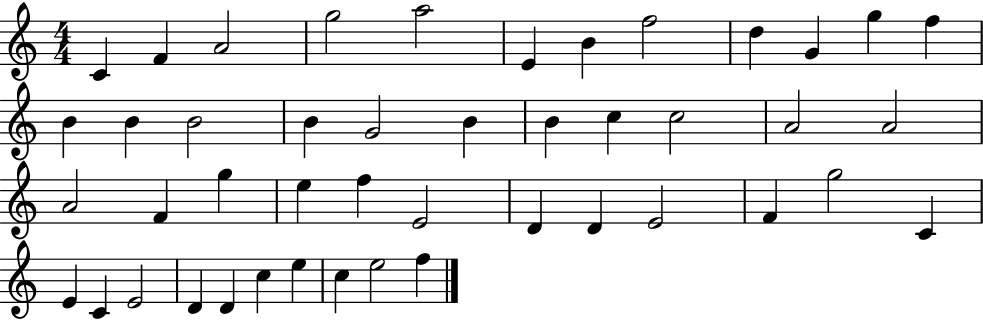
C4/q F4/q A4/h G5/h A5/h E4/q B4/q F5/h D5/q G4/q G5/q F5/q B4/q B4/q B4/h B4/q G4/h B4/q B4/q C5/q C5/h A4/h A4/h A4/h F4/q G5/q E5/q F5/q E4/h D4/q D4/q E4/h F4/q G5/h C4/q E4/q C4/q E4/h D4/q D4/q C5/q E5/q C5/q E5/h F5/q